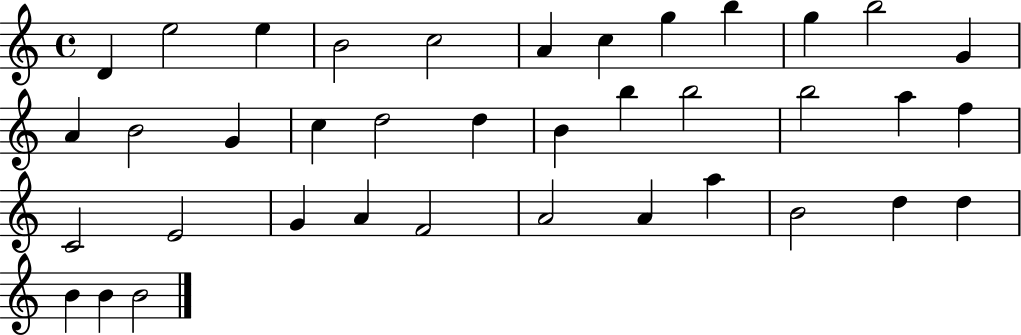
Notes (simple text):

D4/q E5/h E5/q B4/h C5/h A4/q C5/q G5/q B5/q G5/q B5/h G4/q A4/q B4/h G4/q C5/q D5/h D5/q B4/q B5/q B5/h B5/h A5/q F5/q C4/h E4/h G4/q A4/q F4/h A4/h A4/q A5/q B4/h D5/q D5/q B4/q B4/q B4/h